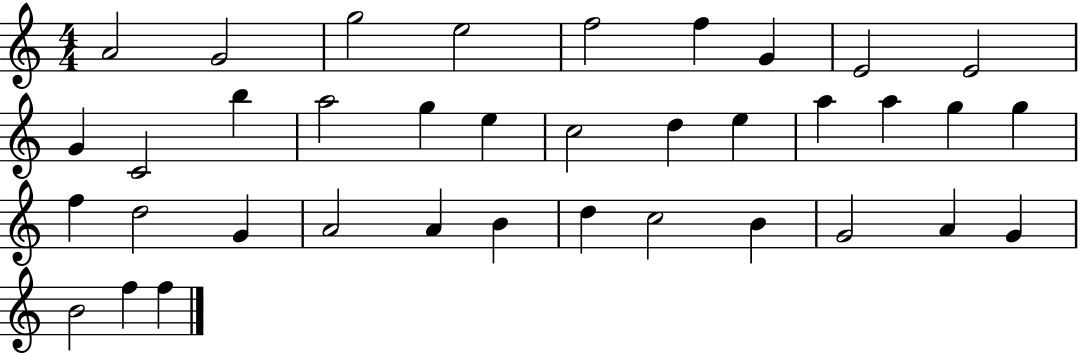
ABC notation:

X:1
T:
M:4/4
L:1/8
K:C
A4 G4 | g4 e4 | f4 f2 G2 | E4 E4 |
G2 C4 b2 | a4 g2 e2 | c4 d2 e2 | a2 a2 g2 g2 |
f2 d4 G2 | A4 A2 B2 | d2 c4 B2 | G4 A2 G2 |
B4 f2 f2 |]